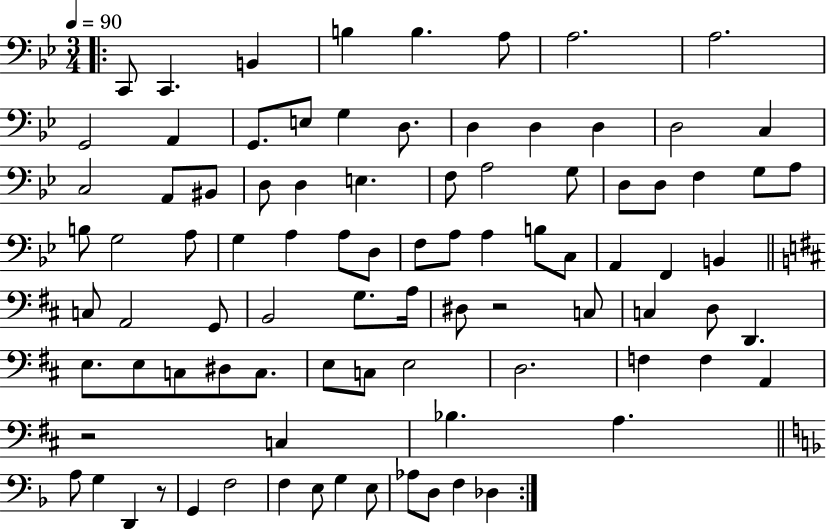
C2/e C2/q. B2/q B3/q B3/q. A3/e A3/h. A3/h. G2/h A2/q G2/e. E3/e G3/q D3/e. D3/q D3/q D3/q D3/h C3/q C3/h A2/e B#2/e D3/e D3/q E3/q. F3/e A3/h G3/e D3/e D3/e F3/q G3/e A3/e B3/e G3/h A3/e G3/q A3/q A3/e D3/e F3/e A3/e A3/q B3/e C3/e A2/q F2/q B2/q C3/e A2/h G2/e B2/h G3/e. A3/s D#3/e R/h C3/e C3/q D3/e D2/q. E3/e. E3/e C3/e D#3/e C3/e. E3/e C3/e E3/h D3/h. F3/q F3/q A2/q R/h C3/q Bb3/q. A3/q. A3/e G3/q D2/q R/e G2/q F3/h F3/q E3/e G3/q E3/e Ab3/e D3/e F3/q Db3/q